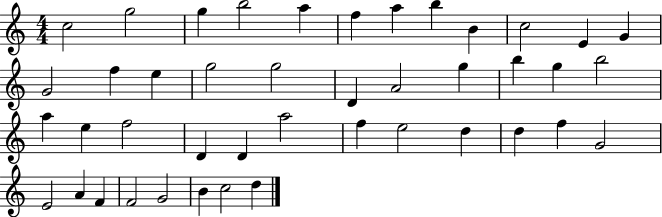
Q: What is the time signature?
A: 4/4